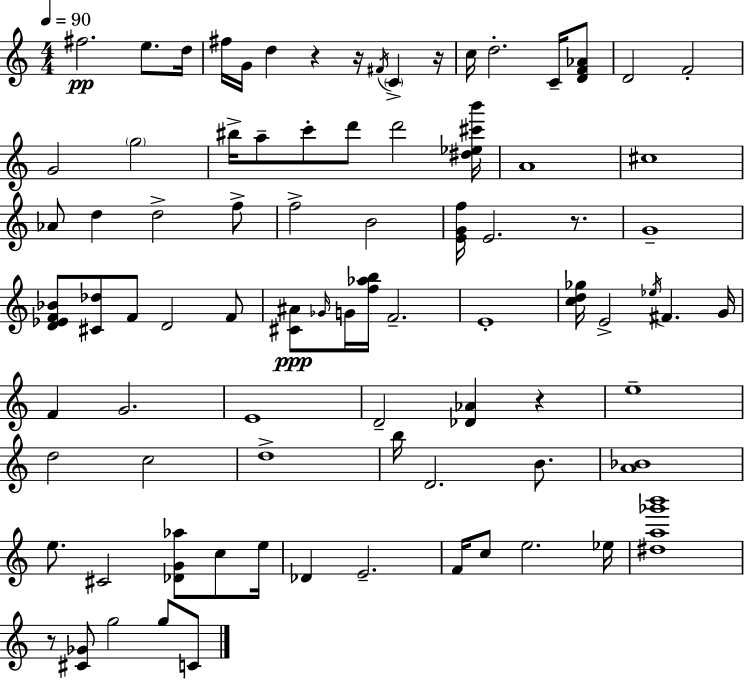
{
  \clef treble
  \numericTimeSignature
  \time 4/4
  \key c \major
  \tempo 4 = 90
  fis''2.\pp e''8. d''16 | fis''16 g'16 d''4 r4 r16 \acciaccatura { fis'16 } \parenthesize c'4-> r16 | c''16 d''2.-. c'16-- <d' f' aes'>8 | d'2 f'2-. | \break g'2 \parenthesize g''2 | bis''16-> a''8-- c'''8-. d'''8 d'''2 <dis'' ees'' cis''' b'''>16 | a'1 | cis''1 | \break aes'8 d''4 d''2-> f''8-> | f''2-> b'2 | <e' g' f''>16 e'2. r8. | g'1-- | \break <d' ees' f' bes'>8 <cis' des''>8 f'8 d'2 f'8 | <cis' ais'>8\ppp \grace { ges'16 } g'16 <f'' aes'' b''>16 f'2.-- | e'1-. | <c'' d'' ges''>16 e'2-> \acciaccatura { ees''16 } fis'4. g'16 | \break f'4 g'2. | e'1 | d'2-- <des' aes'>4 r4 | e''1-- | \break d''2 c''2 | d''1-> | b''16 d'2. b'8. | <a' bes'>1 | \break e''8. cis'2 <des' g' aes''>8 c''8 e''16 | des'4 e'2.-- | f'16 c''8 e''2. ees''16 | <dis'' a'' ges''' b'''>1 | \break r8 <cis' ges'>8 g''2 g''8 c'8 | \bar "|."
}